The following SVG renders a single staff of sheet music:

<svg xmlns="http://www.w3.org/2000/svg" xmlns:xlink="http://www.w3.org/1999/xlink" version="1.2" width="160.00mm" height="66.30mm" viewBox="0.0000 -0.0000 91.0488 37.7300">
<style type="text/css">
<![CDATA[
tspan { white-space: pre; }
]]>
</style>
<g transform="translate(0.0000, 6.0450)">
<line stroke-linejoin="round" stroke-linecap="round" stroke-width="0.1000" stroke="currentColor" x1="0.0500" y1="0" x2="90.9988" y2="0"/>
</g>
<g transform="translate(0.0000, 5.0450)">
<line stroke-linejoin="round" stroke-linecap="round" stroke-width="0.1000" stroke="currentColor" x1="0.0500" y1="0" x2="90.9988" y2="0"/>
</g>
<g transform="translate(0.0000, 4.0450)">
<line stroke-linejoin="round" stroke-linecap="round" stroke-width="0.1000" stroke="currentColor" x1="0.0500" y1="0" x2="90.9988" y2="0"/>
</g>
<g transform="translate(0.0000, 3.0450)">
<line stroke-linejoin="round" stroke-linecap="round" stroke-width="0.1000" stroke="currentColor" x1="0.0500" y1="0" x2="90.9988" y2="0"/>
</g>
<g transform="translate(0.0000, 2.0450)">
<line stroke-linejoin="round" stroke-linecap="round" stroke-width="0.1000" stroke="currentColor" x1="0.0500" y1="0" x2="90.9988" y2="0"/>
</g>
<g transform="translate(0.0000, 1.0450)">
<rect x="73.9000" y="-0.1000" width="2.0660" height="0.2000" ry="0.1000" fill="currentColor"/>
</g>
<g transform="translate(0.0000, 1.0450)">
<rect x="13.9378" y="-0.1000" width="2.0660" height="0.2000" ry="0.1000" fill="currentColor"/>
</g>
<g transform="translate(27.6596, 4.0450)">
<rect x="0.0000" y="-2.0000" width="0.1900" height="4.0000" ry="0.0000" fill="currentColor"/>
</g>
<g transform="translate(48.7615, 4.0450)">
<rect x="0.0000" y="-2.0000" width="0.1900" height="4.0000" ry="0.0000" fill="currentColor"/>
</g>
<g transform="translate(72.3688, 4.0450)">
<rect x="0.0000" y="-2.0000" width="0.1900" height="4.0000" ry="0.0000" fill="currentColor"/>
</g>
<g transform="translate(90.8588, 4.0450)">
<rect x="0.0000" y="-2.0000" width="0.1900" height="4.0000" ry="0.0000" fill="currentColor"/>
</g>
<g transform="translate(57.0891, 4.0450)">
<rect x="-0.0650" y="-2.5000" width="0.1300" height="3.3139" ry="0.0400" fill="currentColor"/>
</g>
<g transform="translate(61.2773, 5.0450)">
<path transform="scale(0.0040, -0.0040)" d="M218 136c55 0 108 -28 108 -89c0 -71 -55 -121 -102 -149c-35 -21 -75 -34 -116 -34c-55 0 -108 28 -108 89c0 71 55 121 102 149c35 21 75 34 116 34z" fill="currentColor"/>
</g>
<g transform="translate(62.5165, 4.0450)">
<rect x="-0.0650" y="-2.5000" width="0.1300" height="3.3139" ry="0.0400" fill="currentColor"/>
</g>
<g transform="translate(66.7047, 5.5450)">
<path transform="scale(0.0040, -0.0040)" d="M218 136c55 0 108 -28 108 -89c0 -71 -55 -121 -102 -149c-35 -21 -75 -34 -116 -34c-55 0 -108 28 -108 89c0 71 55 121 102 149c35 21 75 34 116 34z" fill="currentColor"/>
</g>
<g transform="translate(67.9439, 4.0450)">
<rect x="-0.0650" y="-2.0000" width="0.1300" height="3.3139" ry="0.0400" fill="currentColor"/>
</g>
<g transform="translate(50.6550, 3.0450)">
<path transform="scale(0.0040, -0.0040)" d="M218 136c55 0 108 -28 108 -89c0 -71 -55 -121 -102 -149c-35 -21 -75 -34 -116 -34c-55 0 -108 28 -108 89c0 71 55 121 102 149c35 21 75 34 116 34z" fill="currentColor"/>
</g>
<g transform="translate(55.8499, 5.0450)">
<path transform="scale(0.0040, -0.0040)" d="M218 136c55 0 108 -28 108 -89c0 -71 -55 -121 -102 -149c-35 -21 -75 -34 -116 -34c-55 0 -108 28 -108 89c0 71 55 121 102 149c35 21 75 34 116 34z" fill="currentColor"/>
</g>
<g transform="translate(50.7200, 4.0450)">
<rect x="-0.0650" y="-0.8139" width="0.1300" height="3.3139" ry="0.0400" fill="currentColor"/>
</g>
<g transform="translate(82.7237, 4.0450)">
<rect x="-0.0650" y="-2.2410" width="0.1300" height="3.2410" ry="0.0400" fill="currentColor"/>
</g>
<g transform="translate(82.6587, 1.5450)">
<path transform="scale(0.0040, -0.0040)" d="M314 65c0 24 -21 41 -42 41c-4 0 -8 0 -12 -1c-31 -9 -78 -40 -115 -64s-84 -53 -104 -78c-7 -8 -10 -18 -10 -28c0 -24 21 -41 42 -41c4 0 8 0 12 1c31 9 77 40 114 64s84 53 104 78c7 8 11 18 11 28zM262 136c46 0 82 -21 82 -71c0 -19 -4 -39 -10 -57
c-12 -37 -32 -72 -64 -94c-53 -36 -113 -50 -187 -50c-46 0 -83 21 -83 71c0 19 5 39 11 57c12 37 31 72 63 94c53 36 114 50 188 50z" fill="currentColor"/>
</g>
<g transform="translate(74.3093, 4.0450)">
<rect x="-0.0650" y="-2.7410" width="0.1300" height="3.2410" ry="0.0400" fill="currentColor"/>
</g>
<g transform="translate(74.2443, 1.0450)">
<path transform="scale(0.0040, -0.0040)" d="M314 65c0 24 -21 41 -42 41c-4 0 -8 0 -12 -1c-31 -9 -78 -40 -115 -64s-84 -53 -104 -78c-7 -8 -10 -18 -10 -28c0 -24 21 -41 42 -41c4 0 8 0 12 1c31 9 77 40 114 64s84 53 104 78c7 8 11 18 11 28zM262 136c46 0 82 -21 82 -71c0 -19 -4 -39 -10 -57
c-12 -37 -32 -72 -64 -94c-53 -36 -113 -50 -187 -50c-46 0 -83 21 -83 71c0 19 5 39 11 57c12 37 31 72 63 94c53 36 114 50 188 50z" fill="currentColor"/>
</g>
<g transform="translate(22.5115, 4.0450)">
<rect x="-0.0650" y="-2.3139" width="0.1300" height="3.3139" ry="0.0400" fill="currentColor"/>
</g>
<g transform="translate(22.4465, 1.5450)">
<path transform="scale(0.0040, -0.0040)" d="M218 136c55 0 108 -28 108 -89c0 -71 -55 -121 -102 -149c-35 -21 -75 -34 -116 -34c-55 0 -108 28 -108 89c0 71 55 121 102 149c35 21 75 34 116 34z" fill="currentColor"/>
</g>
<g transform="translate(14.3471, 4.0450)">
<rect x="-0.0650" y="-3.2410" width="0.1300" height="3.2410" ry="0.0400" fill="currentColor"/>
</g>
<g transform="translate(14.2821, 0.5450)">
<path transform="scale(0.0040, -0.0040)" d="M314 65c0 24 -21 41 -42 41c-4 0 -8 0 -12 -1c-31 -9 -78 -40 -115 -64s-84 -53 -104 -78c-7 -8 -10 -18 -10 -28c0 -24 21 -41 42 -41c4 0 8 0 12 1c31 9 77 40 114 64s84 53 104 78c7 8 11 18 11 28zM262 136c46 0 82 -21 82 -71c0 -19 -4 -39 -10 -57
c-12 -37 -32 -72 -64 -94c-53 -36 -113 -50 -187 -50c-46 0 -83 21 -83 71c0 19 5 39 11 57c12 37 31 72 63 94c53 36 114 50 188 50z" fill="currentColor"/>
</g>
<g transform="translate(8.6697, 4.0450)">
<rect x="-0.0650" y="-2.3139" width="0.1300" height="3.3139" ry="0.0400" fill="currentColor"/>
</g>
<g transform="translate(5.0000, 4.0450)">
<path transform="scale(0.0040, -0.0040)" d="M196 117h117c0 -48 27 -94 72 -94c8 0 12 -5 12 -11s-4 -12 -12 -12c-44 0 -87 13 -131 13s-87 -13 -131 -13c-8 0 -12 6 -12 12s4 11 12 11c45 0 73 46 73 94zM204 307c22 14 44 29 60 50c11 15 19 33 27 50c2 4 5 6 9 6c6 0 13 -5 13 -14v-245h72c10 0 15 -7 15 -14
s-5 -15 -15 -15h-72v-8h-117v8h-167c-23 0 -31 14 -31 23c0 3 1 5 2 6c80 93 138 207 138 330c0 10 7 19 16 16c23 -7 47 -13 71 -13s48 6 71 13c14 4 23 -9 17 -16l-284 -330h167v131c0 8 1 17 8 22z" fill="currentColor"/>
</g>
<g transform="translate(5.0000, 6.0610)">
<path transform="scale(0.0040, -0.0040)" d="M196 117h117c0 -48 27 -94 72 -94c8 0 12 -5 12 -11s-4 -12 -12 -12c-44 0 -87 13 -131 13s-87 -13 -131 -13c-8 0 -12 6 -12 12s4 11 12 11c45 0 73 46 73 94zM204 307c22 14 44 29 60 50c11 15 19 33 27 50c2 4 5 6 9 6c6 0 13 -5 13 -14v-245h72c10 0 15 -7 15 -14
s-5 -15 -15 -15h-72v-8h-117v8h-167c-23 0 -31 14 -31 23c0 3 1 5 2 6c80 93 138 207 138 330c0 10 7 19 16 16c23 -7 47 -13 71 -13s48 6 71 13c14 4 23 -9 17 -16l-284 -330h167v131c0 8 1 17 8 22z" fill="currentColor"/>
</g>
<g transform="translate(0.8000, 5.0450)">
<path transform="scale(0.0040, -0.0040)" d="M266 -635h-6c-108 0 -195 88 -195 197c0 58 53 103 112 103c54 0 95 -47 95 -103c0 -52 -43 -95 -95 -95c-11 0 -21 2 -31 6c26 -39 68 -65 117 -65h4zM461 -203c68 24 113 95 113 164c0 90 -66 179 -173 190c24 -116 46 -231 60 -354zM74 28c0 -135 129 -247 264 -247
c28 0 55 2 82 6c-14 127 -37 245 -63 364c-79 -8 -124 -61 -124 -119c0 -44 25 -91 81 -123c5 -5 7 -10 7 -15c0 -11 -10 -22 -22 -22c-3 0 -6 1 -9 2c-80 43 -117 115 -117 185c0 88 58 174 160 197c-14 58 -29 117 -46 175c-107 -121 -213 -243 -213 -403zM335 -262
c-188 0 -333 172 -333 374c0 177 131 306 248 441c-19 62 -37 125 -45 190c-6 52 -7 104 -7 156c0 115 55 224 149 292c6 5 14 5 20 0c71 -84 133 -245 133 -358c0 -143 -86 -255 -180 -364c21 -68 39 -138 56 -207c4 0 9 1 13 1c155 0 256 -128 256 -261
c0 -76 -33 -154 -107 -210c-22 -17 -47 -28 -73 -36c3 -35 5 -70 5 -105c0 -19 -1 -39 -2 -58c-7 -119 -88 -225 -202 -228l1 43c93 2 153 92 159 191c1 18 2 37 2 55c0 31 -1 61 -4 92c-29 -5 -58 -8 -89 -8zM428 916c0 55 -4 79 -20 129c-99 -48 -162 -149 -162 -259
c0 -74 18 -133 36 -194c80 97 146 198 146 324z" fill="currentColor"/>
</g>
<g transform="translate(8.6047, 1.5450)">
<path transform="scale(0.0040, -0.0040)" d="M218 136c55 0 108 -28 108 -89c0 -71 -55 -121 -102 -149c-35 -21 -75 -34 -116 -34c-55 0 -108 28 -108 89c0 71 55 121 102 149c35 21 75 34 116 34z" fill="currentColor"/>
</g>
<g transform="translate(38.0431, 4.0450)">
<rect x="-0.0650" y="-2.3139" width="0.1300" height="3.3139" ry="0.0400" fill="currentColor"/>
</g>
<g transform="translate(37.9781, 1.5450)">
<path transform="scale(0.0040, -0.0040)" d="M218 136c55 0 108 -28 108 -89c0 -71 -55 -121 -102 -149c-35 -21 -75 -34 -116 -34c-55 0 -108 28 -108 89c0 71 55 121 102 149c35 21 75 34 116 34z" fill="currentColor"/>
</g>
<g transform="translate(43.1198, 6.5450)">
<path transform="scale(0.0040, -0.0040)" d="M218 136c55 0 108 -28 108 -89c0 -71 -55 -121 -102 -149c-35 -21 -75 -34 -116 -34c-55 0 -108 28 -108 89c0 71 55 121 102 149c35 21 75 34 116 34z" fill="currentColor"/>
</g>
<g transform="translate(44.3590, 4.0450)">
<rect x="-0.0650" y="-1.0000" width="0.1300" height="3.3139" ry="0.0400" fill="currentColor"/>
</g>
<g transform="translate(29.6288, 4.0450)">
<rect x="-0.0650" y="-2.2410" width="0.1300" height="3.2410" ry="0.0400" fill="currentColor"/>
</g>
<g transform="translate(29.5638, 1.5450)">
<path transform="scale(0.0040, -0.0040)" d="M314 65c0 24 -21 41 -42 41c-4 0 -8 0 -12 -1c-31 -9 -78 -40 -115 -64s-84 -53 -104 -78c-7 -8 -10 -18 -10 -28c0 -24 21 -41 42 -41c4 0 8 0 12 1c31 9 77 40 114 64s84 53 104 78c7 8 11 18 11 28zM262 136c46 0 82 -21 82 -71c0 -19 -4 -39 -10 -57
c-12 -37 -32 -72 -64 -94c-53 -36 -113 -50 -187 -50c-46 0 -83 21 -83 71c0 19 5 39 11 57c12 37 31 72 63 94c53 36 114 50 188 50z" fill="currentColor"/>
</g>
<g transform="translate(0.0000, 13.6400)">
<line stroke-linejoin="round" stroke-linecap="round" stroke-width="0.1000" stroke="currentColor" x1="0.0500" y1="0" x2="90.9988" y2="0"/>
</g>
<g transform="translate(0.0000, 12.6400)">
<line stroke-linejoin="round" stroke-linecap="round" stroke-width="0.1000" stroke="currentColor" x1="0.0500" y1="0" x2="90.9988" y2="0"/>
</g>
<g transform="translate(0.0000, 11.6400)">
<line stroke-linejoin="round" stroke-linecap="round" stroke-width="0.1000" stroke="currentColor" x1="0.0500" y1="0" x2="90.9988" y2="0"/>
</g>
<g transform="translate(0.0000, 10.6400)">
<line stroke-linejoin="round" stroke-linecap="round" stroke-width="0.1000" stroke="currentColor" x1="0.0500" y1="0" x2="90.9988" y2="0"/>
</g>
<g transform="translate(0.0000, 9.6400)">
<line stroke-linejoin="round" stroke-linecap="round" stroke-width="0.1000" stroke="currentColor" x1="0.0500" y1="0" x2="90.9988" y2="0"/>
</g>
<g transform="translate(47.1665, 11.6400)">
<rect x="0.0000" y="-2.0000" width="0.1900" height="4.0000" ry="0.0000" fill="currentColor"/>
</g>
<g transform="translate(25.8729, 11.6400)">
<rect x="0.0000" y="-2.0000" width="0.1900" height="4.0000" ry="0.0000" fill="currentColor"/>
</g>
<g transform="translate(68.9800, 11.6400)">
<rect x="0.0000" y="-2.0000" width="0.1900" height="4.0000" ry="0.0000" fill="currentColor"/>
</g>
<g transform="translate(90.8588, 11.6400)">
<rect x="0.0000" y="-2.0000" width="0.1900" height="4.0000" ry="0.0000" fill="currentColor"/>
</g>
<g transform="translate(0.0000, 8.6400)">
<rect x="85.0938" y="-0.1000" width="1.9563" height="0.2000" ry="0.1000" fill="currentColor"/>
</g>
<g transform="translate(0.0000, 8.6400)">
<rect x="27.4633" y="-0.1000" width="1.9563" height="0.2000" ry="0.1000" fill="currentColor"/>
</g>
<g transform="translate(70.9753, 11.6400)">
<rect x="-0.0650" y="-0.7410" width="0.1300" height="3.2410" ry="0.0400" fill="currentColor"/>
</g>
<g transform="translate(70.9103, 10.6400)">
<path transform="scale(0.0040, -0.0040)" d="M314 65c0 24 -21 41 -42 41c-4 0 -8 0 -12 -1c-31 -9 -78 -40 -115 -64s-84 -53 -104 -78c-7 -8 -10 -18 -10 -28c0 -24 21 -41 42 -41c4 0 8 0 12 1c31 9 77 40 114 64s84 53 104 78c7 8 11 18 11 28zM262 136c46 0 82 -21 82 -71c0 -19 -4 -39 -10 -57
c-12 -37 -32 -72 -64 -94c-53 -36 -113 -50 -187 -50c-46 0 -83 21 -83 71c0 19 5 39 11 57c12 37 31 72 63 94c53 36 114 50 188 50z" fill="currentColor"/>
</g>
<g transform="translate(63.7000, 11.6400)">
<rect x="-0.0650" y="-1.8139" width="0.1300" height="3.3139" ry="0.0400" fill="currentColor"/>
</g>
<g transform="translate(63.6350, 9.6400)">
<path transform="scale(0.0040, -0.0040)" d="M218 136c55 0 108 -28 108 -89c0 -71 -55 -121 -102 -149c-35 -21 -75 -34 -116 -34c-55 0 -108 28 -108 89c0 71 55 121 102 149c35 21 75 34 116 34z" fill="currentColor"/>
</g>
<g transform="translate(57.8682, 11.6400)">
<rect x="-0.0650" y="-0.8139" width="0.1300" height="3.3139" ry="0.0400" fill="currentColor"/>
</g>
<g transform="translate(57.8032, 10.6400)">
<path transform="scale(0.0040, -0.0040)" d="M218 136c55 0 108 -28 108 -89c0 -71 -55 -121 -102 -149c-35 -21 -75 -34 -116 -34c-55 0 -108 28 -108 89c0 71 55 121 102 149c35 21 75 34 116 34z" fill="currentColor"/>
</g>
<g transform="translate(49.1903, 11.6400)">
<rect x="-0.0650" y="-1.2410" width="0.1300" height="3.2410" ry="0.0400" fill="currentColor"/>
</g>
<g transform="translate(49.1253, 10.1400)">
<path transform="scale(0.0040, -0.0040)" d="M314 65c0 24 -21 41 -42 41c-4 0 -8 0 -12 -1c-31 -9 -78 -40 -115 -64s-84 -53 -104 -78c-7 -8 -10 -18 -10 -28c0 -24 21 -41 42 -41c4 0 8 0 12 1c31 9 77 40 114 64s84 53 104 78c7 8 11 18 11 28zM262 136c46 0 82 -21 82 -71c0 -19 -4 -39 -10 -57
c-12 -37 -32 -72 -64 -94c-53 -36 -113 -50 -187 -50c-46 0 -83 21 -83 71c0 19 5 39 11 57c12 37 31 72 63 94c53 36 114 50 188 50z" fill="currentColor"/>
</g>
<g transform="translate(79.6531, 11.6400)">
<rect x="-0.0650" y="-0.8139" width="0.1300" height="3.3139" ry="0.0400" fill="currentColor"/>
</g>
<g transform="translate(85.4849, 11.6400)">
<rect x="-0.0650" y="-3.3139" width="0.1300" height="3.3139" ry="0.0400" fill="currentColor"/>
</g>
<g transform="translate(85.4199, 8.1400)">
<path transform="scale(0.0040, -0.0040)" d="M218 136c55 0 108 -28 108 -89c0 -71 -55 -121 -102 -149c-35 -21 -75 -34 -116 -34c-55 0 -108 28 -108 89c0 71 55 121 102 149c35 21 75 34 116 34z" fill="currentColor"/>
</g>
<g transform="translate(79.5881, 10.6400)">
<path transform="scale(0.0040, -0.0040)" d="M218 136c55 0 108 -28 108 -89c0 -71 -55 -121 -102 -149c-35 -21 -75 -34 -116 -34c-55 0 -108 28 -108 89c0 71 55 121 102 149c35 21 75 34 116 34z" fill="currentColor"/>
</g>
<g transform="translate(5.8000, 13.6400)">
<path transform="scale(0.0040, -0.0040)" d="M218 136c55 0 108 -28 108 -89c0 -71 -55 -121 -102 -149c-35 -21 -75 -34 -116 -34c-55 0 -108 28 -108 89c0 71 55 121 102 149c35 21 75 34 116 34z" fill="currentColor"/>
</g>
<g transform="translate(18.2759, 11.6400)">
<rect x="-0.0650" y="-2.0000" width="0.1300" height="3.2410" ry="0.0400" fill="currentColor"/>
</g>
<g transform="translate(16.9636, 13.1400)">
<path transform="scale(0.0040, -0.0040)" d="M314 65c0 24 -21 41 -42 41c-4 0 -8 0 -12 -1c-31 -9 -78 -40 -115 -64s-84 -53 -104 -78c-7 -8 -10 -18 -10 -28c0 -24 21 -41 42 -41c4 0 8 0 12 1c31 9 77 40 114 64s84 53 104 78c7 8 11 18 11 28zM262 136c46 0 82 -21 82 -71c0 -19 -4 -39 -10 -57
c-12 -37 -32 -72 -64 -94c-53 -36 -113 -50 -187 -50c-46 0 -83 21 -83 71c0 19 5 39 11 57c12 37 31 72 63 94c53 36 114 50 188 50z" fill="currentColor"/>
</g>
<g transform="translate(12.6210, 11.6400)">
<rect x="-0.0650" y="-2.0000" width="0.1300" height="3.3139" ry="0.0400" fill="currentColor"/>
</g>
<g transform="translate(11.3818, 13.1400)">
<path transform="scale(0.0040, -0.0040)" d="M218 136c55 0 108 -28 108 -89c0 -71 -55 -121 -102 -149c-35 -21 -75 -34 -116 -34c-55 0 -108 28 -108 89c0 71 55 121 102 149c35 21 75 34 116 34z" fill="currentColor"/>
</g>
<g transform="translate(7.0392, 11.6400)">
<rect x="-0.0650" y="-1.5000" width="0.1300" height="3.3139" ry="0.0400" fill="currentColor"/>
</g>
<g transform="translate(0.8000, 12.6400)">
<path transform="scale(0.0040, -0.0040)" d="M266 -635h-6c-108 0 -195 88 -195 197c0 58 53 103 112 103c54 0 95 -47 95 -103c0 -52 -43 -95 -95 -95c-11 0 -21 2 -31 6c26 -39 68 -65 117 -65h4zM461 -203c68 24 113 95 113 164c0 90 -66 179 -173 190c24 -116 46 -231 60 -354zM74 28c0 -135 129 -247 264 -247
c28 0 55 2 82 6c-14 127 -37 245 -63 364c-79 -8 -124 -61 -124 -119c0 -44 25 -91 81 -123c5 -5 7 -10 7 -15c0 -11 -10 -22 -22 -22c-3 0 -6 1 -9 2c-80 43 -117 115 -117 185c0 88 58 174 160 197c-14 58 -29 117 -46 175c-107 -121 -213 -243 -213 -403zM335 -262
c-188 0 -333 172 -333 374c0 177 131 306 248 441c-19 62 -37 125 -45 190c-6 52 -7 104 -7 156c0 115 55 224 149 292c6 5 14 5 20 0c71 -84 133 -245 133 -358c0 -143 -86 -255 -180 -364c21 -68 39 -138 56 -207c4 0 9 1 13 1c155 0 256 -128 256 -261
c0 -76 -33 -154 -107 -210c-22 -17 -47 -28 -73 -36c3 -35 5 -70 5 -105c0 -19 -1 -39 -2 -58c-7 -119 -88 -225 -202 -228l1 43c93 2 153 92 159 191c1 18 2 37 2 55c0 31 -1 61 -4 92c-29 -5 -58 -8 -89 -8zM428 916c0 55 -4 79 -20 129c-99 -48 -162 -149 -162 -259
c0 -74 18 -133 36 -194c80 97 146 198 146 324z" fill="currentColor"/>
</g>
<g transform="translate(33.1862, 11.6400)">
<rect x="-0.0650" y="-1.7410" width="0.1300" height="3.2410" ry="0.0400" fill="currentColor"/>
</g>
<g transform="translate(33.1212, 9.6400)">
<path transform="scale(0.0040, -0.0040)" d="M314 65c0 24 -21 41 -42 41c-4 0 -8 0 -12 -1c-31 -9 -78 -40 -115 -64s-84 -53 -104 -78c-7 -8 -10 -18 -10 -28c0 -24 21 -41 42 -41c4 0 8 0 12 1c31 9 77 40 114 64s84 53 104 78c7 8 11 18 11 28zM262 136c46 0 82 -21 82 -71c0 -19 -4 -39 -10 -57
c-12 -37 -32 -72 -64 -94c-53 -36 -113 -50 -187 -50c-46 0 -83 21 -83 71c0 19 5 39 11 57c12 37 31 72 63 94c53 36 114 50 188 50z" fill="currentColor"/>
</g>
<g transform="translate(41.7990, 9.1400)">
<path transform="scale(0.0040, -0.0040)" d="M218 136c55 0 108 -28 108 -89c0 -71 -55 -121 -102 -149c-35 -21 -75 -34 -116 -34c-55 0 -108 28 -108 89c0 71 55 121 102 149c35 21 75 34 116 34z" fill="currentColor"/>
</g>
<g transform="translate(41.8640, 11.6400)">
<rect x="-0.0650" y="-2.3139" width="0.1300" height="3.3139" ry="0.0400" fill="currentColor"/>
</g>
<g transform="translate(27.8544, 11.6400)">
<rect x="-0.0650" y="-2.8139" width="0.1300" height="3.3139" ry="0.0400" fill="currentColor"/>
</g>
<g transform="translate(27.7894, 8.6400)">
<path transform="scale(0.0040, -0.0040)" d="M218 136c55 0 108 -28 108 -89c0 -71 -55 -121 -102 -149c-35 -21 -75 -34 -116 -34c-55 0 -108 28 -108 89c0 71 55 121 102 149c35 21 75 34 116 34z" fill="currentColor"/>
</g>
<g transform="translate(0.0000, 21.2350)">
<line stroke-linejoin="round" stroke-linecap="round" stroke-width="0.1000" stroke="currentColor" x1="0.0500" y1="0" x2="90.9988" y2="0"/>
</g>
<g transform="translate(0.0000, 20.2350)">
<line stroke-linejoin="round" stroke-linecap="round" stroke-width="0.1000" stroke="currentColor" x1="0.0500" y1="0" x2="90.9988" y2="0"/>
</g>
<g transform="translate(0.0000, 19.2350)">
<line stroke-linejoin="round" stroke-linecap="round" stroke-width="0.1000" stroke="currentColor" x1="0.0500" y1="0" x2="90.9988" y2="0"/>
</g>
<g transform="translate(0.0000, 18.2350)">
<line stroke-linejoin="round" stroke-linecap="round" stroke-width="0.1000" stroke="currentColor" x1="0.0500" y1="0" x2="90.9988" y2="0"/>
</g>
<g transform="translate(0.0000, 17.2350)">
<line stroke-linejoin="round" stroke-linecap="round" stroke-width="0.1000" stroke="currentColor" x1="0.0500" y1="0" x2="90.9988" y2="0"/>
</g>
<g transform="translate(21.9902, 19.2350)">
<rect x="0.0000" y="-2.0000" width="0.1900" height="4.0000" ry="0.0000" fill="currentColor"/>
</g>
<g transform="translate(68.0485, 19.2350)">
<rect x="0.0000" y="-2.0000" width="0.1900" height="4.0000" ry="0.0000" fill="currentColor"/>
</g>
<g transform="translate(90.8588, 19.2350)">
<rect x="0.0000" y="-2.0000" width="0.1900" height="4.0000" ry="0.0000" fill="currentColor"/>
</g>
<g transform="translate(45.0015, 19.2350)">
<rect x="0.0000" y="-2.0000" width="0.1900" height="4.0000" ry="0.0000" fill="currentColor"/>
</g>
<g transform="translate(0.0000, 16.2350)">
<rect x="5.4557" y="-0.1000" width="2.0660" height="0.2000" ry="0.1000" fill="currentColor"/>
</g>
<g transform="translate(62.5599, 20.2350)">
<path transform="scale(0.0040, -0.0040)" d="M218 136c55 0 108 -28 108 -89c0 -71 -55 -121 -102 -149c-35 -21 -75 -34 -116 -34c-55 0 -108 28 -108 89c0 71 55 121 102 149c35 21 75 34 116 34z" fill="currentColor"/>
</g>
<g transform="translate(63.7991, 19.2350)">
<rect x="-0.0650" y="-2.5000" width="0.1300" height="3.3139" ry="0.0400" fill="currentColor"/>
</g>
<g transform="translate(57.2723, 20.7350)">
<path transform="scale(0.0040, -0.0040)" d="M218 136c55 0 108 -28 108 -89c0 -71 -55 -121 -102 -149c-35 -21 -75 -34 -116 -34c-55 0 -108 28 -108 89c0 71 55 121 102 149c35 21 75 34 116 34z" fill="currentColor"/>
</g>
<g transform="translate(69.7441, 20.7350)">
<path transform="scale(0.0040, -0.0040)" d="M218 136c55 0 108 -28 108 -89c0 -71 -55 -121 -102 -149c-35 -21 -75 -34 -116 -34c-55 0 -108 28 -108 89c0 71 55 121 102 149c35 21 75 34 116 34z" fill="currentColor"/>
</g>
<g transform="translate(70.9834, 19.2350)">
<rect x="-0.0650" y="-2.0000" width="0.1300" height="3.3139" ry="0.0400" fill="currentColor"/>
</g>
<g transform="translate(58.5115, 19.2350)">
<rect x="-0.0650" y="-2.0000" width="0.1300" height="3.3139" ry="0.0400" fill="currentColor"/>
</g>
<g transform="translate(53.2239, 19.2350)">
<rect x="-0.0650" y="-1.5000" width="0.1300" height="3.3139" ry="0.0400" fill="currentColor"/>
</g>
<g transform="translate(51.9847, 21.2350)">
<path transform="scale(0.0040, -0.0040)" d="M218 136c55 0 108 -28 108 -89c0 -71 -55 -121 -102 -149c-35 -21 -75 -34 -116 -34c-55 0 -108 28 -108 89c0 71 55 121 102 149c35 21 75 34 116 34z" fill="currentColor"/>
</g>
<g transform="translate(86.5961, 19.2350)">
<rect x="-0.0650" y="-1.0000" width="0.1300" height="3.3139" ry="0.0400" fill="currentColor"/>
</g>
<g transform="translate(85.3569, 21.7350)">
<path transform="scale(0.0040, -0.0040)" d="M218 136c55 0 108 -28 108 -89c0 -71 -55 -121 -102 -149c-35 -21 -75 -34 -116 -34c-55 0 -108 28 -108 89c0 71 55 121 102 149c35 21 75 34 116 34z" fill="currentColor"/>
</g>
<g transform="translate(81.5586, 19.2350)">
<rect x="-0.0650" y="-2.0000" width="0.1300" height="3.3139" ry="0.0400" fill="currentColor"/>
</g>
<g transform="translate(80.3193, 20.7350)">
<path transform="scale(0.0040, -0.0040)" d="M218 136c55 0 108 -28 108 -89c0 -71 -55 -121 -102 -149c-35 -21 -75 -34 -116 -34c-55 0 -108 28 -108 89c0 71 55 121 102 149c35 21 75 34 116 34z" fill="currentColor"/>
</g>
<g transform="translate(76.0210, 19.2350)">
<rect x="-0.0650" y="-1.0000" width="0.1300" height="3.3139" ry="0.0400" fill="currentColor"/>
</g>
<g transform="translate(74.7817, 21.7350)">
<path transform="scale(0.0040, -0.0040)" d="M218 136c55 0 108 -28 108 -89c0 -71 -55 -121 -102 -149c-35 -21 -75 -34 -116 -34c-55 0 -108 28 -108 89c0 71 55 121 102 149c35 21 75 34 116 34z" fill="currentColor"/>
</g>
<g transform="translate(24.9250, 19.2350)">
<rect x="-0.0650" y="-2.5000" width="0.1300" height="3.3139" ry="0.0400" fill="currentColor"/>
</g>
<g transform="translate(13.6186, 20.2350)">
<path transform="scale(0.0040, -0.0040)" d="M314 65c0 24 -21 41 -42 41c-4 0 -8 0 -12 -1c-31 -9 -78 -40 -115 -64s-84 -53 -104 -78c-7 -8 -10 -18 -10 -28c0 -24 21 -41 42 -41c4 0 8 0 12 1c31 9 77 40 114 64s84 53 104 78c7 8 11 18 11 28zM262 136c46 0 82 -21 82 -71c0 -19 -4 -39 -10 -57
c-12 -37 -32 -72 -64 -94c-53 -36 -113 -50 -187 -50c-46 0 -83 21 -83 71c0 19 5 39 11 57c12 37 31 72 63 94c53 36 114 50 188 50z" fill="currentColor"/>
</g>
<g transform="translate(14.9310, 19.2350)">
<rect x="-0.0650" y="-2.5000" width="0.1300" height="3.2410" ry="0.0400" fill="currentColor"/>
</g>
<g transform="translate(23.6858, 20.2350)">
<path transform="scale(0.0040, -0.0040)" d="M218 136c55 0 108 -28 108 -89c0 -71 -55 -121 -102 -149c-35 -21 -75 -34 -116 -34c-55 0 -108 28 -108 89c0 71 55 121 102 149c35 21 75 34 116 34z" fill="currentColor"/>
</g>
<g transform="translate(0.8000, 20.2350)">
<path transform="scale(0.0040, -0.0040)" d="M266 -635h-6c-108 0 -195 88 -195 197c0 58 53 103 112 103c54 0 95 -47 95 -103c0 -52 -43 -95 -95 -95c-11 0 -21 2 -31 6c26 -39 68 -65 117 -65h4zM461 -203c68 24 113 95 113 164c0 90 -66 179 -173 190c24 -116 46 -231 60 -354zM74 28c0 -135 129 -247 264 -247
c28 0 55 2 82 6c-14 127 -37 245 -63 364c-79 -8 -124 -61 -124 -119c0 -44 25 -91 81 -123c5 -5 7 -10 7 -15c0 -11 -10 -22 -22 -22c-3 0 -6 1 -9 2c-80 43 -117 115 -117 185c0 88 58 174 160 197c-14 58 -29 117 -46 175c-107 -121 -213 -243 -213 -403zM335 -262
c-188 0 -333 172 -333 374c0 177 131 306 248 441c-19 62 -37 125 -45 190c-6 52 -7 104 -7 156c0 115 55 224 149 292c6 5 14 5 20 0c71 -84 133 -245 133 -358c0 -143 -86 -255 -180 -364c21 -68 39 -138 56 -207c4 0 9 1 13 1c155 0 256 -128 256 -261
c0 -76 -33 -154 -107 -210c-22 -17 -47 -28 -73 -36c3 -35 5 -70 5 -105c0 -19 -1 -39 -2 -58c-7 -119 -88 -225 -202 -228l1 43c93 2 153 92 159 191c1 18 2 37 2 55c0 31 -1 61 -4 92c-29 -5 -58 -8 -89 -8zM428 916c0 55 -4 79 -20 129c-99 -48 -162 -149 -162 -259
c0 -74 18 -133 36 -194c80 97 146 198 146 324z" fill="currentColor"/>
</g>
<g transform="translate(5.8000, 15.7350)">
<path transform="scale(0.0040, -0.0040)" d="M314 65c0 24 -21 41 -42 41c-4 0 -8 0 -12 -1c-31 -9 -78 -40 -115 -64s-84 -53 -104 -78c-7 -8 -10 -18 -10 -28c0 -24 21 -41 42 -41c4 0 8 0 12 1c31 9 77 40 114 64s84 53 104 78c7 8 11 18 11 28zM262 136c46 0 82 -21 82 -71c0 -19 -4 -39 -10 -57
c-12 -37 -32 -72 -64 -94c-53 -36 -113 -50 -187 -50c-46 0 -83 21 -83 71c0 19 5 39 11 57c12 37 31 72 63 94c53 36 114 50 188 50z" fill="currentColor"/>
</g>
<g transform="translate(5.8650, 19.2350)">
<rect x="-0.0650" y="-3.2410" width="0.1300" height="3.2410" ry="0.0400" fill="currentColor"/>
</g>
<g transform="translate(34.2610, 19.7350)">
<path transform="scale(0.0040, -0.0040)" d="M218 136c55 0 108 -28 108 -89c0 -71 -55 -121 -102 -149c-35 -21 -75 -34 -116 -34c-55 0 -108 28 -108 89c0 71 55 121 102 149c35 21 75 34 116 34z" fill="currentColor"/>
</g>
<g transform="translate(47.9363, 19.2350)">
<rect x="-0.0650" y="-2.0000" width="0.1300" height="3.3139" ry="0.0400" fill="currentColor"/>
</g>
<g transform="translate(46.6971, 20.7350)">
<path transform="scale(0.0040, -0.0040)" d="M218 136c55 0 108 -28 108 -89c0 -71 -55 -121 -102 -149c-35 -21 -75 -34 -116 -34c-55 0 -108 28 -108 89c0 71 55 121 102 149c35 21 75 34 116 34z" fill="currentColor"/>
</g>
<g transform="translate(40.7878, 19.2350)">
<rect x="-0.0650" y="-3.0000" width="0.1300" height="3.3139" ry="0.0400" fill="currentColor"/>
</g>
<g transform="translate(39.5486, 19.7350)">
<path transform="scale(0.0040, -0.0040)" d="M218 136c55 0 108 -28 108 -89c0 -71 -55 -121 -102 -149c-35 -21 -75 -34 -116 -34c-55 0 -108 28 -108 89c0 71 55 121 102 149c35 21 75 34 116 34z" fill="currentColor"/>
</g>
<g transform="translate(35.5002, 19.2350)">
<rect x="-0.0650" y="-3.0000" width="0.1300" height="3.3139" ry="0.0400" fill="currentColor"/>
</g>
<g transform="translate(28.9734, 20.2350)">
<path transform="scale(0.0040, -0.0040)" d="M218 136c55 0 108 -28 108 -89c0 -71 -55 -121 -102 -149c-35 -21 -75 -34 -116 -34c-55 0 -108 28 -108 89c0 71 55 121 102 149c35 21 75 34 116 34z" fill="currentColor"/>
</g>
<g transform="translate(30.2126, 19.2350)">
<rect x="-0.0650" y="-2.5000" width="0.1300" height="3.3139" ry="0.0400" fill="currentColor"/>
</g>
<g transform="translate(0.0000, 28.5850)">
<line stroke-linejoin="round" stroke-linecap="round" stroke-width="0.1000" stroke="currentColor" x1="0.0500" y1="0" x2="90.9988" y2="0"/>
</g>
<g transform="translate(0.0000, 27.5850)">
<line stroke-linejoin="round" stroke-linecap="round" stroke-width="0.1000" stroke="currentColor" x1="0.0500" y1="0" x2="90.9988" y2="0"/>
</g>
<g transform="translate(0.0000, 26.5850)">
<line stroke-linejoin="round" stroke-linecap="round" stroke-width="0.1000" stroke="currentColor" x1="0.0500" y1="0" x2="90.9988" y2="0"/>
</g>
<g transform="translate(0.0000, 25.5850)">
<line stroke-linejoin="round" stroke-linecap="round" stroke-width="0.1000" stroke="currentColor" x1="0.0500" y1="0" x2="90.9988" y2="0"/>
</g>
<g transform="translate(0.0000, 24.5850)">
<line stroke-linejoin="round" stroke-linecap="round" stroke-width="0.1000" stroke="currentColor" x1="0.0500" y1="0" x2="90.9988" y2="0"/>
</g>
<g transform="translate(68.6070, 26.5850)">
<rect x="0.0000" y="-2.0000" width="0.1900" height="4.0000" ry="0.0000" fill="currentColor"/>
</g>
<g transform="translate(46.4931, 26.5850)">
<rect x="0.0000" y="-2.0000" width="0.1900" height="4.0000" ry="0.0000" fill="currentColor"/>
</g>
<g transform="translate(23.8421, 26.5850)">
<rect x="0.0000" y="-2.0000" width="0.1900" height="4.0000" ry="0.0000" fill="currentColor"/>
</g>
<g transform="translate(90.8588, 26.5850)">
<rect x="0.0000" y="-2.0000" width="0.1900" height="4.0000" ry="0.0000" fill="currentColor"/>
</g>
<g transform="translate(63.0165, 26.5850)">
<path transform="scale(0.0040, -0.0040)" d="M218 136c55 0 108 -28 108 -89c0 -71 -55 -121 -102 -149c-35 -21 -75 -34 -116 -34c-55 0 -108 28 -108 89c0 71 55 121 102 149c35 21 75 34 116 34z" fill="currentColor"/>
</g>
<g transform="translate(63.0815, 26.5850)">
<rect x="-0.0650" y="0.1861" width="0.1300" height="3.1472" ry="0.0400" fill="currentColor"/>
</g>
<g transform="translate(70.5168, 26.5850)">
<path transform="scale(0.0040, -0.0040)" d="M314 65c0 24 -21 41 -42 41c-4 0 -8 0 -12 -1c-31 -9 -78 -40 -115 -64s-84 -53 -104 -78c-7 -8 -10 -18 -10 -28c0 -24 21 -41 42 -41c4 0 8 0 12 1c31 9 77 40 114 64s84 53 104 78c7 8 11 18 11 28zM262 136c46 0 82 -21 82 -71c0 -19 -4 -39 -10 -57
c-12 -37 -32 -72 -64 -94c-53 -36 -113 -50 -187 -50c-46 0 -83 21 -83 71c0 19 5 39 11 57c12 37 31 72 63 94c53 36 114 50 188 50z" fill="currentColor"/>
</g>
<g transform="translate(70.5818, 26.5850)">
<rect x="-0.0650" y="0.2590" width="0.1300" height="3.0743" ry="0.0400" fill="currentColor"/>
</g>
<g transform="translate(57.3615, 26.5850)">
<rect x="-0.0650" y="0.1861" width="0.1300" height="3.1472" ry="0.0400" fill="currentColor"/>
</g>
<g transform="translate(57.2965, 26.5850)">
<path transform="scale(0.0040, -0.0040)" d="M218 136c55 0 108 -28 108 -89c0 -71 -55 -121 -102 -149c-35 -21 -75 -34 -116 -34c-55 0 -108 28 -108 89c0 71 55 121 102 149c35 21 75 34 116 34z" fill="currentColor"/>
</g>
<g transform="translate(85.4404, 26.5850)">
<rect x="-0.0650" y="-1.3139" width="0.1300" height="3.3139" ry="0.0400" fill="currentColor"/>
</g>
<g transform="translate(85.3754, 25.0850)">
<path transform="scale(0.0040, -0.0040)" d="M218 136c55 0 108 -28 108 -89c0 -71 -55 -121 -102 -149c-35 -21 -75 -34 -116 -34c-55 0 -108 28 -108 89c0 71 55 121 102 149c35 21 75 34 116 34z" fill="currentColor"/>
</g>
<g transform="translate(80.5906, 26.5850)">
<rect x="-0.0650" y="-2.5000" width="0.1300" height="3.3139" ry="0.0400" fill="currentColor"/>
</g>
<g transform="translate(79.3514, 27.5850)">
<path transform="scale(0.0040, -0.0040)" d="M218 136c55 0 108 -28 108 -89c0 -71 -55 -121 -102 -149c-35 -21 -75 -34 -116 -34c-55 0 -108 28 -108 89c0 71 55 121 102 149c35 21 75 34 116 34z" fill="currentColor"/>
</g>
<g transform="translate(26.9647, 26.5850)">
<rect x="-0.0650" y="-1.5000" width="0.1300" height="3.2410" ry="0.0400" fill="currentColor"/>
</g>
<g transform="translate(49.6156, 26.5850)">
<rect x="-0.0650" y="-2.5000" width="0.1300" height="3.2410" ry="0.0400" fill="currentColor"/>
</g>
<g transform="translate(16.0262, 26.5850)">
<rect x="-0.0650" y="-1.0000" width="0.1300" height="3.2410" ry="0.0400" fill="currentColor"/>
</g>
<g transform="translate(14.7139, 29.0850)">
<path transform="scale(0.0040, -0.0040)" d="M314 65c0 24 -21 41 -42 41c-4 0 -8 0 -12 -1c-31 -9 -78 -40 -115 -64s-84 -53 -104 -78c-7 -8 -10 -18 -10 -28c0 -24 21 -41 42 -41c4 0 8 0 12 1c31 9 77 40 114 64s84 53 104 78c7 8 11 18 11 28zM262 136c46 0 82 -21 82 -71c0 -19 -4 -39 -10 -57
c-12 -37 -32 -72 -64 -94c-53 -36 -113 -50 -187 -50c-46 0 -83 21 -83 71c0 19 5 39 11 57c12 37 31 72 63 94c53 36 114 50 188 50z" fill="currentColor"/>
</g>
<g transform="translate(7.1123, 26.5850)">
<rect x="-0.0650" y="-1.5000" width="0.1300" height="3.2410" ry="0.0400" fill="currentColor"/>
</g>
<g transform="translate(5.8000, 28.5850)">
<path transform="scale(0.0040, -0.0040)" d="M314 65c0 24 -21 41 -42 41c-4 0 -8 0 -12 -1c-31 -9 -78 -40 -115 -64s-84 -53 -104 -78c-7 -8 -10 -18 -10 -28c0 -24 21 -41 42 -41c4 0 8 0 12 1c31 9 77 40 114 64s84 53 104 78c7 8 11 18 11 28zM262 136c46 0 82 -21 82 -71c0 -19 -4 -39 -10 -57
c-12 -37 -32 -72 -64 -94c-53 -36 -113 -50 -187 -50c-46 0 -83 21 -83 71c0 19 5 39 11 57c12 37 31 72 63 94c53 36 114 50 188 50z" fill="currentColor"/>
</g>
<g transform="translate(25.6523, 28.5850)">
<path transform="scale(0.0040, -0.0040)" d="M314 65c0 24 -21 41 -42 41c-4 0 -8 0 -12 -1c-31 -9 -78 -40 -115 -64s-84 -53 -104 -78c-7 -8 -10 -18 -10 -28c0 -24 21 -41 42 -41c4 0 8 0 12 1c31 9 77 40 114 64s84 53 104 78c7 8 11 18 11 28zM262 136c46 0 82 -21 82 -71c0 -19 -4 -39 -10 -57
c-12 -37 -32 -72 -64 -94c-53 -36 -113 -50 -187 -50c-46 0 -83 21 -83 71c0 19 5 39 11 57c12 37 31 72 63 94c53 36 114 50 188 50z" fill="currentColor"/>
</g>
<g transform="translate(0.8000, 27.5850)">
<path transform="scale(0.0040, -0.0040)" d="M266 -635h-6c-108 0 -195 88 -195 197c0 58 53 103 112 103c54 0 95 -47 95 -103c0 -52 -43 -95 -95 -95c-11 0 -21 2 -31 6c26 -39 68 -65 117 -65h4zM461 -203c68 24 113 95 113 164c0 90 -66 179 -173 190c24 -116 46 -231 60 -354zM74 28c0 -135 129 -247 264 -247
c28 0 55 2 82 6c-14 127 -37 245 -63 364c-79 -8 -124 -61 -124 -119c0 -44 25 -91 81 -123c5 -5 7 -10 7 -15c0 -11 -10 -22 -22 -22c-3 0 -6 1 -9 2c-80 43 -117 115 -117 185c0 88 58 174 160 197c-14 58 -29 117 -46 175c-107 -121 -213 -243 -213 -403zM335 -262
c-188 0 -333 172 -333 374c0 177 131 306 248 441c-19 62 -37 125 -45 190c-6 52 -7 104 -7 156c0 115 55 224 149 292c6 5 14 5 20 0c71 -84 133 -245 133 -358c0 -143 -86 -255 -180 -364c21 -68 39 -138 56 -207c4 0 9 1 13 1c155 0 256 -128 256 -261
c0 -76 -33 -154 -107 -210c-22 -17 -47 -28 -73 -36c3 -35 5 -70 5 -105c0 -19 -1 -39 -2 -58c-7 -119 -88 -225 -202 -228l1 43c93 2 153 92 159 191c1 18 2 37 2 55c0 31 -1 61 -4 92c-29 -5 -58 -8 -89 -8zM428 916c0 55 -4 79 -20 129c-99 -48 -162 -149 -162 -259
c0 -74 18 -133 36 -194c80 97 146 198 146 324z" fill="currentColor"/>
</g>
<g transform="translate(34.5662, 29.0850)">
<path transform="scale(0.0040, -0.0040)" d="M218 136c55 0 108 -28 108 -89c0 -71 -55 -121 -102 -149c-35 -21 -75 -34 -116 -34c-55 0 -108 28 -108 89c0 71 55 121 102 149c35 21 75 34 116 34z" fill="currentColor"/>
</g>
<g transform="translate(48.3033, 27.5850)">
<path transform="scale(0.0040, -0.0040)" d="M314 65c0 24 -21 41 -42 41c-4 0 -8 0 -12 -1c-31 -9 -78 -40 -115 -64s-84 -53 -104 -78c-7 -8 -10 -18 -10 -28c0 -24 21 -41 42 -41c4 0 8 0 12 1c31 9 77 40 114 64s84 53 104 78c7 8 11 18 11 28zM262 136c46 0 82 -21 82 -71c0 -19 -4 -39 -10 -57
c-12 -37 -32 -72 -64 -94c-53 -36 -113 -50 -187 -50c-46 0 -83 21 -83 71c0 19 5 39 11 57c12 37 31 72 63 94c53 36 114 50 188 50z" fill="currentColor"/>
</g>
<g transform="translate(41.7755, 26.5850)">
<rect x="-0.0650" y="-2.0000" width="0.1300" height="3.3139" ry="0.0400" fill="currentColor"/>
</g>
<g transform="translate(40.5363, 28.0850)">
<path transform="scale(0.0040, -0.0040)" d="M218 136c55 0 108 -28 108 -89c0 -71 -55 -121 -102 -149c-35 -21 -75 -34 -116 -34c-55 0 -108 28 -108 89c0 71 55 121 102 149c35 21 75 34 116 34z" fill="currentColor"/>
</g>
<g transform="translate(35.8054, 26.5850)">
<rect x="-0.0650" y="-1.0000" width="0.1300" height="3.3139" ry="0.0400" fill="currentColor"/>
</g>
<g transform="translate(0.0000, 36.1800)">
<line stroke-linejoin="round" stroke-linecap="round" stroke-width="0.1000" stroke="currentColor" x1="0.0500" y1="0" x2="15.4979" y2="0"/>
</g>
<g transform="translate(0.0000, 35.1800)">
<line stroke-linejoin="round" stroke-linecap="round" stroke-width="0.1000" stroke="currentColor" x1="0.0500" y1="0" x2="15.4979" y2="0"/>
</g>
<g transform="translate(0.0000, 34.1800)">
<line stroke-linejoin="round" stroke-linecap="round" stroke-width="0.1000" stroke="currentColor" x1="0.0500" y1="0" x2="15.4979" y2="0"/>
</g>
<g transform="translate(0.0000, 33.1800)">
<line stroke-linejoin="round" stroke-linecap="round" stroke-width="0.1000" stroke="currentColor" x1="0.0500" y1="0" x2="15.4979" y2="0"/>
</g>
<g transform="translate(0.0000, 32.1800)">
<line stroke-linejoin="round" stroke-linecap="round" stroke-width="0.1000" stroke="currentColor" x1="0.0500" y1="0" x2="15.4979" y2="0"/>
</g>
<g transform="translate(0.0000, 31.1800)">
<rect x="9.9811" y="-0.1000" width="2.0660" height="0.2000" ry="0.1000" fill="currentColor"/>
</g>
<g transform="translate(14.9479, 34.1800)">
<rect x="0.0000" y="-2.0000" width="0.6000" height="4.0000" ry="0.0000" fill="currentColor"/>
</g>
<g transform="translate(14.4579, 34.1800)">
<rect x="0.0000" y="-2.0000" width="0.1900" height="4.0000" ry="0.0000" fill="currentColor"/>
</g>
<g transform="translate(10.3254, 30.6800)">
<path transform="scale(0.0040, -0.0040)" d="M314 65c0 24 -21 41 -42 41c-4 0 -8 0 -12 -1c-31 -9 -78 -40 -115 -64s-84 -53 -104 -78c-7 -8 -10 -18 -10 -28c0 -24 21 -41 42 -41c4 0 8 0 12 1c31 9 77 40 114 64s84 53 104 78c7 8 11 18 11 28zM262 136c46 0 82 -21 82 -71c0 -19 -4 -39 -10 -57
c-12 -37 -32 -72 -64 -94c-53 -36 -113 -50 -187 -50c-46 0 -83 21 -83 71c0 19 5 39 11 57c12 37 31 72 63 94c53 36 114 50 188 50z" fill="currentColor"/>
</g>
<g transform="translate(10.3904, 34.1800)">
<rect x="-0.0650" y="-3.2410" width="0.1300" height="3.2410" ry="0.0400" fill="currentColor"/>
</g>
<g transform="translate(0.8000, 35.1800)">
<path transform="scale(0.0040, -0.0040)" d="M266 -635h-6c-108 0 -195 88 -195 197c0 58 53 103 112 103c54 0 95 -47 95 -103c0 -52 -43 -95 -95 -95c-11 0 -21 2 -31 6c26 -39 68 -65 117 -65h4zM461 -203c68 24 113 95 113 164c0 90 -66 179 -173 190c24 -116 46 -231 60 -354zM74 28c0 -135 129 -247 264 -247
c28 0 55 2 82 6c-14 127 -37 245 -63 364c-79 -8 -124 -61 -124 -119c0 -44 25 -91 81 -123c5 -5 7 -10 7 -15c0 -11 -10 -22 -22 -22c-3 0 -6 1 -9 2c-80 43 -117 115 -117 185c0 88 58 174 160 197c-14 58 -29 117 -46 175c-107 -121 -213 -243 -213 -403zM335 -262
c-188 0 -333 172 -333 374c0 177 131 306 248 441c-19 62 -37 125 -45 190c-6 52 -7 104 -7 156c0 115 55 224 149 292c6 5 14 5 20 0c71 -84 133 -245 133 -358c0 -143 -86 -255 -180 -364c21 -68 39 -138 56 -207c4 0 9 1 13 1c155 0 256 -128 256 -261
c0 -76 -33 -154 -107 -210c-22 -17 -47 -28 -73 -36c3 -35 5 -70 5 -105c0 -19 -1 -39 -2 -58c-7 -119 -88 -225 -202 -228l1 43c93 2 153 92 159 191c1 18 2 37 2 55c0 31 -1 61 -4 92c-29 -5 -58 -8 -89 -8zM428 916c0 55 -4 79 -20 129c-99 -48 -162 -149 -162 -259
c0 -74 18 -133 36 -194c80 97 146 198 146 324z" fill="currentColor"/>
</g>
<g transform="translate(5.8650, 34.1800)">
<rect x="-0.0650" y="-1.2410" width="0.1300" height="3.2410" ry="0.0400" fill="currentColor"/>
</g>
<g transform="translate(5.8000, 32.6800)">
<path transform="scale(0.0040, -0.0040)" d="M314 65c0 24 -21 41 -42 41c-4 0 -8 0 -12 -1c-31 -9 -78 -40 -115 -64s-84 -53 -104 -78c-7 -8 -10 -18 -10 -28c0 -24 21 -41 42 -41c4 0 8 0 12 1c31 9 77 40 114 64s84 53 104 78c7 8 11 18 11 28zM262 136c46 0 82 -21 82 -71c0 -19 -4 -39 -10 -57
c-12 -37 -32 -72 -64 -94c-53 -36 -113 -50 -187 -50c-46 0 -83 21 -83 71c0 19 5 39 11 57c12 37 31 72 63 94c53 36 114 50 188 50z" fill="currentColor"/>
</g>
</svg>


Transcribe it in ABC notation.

X:1
T:
M:4/4
L:1/8
K:C
g2 b4 g2 | g4 g2 D2 | d2 G2 G2 F2 | a4 g4 |
E2 F2 F4 | a2 f4 g2 | e4 d2 f2 | d4 d2 b2 |
b4 G4 | G2 G2 A2 A2 | F2 E2 F2 G2 | F2 D2 F2 D2 |
E4 D4 | E4 D2 F2 | G4 B2 B2 | B4 G2 e2 |
e4 b4 |]